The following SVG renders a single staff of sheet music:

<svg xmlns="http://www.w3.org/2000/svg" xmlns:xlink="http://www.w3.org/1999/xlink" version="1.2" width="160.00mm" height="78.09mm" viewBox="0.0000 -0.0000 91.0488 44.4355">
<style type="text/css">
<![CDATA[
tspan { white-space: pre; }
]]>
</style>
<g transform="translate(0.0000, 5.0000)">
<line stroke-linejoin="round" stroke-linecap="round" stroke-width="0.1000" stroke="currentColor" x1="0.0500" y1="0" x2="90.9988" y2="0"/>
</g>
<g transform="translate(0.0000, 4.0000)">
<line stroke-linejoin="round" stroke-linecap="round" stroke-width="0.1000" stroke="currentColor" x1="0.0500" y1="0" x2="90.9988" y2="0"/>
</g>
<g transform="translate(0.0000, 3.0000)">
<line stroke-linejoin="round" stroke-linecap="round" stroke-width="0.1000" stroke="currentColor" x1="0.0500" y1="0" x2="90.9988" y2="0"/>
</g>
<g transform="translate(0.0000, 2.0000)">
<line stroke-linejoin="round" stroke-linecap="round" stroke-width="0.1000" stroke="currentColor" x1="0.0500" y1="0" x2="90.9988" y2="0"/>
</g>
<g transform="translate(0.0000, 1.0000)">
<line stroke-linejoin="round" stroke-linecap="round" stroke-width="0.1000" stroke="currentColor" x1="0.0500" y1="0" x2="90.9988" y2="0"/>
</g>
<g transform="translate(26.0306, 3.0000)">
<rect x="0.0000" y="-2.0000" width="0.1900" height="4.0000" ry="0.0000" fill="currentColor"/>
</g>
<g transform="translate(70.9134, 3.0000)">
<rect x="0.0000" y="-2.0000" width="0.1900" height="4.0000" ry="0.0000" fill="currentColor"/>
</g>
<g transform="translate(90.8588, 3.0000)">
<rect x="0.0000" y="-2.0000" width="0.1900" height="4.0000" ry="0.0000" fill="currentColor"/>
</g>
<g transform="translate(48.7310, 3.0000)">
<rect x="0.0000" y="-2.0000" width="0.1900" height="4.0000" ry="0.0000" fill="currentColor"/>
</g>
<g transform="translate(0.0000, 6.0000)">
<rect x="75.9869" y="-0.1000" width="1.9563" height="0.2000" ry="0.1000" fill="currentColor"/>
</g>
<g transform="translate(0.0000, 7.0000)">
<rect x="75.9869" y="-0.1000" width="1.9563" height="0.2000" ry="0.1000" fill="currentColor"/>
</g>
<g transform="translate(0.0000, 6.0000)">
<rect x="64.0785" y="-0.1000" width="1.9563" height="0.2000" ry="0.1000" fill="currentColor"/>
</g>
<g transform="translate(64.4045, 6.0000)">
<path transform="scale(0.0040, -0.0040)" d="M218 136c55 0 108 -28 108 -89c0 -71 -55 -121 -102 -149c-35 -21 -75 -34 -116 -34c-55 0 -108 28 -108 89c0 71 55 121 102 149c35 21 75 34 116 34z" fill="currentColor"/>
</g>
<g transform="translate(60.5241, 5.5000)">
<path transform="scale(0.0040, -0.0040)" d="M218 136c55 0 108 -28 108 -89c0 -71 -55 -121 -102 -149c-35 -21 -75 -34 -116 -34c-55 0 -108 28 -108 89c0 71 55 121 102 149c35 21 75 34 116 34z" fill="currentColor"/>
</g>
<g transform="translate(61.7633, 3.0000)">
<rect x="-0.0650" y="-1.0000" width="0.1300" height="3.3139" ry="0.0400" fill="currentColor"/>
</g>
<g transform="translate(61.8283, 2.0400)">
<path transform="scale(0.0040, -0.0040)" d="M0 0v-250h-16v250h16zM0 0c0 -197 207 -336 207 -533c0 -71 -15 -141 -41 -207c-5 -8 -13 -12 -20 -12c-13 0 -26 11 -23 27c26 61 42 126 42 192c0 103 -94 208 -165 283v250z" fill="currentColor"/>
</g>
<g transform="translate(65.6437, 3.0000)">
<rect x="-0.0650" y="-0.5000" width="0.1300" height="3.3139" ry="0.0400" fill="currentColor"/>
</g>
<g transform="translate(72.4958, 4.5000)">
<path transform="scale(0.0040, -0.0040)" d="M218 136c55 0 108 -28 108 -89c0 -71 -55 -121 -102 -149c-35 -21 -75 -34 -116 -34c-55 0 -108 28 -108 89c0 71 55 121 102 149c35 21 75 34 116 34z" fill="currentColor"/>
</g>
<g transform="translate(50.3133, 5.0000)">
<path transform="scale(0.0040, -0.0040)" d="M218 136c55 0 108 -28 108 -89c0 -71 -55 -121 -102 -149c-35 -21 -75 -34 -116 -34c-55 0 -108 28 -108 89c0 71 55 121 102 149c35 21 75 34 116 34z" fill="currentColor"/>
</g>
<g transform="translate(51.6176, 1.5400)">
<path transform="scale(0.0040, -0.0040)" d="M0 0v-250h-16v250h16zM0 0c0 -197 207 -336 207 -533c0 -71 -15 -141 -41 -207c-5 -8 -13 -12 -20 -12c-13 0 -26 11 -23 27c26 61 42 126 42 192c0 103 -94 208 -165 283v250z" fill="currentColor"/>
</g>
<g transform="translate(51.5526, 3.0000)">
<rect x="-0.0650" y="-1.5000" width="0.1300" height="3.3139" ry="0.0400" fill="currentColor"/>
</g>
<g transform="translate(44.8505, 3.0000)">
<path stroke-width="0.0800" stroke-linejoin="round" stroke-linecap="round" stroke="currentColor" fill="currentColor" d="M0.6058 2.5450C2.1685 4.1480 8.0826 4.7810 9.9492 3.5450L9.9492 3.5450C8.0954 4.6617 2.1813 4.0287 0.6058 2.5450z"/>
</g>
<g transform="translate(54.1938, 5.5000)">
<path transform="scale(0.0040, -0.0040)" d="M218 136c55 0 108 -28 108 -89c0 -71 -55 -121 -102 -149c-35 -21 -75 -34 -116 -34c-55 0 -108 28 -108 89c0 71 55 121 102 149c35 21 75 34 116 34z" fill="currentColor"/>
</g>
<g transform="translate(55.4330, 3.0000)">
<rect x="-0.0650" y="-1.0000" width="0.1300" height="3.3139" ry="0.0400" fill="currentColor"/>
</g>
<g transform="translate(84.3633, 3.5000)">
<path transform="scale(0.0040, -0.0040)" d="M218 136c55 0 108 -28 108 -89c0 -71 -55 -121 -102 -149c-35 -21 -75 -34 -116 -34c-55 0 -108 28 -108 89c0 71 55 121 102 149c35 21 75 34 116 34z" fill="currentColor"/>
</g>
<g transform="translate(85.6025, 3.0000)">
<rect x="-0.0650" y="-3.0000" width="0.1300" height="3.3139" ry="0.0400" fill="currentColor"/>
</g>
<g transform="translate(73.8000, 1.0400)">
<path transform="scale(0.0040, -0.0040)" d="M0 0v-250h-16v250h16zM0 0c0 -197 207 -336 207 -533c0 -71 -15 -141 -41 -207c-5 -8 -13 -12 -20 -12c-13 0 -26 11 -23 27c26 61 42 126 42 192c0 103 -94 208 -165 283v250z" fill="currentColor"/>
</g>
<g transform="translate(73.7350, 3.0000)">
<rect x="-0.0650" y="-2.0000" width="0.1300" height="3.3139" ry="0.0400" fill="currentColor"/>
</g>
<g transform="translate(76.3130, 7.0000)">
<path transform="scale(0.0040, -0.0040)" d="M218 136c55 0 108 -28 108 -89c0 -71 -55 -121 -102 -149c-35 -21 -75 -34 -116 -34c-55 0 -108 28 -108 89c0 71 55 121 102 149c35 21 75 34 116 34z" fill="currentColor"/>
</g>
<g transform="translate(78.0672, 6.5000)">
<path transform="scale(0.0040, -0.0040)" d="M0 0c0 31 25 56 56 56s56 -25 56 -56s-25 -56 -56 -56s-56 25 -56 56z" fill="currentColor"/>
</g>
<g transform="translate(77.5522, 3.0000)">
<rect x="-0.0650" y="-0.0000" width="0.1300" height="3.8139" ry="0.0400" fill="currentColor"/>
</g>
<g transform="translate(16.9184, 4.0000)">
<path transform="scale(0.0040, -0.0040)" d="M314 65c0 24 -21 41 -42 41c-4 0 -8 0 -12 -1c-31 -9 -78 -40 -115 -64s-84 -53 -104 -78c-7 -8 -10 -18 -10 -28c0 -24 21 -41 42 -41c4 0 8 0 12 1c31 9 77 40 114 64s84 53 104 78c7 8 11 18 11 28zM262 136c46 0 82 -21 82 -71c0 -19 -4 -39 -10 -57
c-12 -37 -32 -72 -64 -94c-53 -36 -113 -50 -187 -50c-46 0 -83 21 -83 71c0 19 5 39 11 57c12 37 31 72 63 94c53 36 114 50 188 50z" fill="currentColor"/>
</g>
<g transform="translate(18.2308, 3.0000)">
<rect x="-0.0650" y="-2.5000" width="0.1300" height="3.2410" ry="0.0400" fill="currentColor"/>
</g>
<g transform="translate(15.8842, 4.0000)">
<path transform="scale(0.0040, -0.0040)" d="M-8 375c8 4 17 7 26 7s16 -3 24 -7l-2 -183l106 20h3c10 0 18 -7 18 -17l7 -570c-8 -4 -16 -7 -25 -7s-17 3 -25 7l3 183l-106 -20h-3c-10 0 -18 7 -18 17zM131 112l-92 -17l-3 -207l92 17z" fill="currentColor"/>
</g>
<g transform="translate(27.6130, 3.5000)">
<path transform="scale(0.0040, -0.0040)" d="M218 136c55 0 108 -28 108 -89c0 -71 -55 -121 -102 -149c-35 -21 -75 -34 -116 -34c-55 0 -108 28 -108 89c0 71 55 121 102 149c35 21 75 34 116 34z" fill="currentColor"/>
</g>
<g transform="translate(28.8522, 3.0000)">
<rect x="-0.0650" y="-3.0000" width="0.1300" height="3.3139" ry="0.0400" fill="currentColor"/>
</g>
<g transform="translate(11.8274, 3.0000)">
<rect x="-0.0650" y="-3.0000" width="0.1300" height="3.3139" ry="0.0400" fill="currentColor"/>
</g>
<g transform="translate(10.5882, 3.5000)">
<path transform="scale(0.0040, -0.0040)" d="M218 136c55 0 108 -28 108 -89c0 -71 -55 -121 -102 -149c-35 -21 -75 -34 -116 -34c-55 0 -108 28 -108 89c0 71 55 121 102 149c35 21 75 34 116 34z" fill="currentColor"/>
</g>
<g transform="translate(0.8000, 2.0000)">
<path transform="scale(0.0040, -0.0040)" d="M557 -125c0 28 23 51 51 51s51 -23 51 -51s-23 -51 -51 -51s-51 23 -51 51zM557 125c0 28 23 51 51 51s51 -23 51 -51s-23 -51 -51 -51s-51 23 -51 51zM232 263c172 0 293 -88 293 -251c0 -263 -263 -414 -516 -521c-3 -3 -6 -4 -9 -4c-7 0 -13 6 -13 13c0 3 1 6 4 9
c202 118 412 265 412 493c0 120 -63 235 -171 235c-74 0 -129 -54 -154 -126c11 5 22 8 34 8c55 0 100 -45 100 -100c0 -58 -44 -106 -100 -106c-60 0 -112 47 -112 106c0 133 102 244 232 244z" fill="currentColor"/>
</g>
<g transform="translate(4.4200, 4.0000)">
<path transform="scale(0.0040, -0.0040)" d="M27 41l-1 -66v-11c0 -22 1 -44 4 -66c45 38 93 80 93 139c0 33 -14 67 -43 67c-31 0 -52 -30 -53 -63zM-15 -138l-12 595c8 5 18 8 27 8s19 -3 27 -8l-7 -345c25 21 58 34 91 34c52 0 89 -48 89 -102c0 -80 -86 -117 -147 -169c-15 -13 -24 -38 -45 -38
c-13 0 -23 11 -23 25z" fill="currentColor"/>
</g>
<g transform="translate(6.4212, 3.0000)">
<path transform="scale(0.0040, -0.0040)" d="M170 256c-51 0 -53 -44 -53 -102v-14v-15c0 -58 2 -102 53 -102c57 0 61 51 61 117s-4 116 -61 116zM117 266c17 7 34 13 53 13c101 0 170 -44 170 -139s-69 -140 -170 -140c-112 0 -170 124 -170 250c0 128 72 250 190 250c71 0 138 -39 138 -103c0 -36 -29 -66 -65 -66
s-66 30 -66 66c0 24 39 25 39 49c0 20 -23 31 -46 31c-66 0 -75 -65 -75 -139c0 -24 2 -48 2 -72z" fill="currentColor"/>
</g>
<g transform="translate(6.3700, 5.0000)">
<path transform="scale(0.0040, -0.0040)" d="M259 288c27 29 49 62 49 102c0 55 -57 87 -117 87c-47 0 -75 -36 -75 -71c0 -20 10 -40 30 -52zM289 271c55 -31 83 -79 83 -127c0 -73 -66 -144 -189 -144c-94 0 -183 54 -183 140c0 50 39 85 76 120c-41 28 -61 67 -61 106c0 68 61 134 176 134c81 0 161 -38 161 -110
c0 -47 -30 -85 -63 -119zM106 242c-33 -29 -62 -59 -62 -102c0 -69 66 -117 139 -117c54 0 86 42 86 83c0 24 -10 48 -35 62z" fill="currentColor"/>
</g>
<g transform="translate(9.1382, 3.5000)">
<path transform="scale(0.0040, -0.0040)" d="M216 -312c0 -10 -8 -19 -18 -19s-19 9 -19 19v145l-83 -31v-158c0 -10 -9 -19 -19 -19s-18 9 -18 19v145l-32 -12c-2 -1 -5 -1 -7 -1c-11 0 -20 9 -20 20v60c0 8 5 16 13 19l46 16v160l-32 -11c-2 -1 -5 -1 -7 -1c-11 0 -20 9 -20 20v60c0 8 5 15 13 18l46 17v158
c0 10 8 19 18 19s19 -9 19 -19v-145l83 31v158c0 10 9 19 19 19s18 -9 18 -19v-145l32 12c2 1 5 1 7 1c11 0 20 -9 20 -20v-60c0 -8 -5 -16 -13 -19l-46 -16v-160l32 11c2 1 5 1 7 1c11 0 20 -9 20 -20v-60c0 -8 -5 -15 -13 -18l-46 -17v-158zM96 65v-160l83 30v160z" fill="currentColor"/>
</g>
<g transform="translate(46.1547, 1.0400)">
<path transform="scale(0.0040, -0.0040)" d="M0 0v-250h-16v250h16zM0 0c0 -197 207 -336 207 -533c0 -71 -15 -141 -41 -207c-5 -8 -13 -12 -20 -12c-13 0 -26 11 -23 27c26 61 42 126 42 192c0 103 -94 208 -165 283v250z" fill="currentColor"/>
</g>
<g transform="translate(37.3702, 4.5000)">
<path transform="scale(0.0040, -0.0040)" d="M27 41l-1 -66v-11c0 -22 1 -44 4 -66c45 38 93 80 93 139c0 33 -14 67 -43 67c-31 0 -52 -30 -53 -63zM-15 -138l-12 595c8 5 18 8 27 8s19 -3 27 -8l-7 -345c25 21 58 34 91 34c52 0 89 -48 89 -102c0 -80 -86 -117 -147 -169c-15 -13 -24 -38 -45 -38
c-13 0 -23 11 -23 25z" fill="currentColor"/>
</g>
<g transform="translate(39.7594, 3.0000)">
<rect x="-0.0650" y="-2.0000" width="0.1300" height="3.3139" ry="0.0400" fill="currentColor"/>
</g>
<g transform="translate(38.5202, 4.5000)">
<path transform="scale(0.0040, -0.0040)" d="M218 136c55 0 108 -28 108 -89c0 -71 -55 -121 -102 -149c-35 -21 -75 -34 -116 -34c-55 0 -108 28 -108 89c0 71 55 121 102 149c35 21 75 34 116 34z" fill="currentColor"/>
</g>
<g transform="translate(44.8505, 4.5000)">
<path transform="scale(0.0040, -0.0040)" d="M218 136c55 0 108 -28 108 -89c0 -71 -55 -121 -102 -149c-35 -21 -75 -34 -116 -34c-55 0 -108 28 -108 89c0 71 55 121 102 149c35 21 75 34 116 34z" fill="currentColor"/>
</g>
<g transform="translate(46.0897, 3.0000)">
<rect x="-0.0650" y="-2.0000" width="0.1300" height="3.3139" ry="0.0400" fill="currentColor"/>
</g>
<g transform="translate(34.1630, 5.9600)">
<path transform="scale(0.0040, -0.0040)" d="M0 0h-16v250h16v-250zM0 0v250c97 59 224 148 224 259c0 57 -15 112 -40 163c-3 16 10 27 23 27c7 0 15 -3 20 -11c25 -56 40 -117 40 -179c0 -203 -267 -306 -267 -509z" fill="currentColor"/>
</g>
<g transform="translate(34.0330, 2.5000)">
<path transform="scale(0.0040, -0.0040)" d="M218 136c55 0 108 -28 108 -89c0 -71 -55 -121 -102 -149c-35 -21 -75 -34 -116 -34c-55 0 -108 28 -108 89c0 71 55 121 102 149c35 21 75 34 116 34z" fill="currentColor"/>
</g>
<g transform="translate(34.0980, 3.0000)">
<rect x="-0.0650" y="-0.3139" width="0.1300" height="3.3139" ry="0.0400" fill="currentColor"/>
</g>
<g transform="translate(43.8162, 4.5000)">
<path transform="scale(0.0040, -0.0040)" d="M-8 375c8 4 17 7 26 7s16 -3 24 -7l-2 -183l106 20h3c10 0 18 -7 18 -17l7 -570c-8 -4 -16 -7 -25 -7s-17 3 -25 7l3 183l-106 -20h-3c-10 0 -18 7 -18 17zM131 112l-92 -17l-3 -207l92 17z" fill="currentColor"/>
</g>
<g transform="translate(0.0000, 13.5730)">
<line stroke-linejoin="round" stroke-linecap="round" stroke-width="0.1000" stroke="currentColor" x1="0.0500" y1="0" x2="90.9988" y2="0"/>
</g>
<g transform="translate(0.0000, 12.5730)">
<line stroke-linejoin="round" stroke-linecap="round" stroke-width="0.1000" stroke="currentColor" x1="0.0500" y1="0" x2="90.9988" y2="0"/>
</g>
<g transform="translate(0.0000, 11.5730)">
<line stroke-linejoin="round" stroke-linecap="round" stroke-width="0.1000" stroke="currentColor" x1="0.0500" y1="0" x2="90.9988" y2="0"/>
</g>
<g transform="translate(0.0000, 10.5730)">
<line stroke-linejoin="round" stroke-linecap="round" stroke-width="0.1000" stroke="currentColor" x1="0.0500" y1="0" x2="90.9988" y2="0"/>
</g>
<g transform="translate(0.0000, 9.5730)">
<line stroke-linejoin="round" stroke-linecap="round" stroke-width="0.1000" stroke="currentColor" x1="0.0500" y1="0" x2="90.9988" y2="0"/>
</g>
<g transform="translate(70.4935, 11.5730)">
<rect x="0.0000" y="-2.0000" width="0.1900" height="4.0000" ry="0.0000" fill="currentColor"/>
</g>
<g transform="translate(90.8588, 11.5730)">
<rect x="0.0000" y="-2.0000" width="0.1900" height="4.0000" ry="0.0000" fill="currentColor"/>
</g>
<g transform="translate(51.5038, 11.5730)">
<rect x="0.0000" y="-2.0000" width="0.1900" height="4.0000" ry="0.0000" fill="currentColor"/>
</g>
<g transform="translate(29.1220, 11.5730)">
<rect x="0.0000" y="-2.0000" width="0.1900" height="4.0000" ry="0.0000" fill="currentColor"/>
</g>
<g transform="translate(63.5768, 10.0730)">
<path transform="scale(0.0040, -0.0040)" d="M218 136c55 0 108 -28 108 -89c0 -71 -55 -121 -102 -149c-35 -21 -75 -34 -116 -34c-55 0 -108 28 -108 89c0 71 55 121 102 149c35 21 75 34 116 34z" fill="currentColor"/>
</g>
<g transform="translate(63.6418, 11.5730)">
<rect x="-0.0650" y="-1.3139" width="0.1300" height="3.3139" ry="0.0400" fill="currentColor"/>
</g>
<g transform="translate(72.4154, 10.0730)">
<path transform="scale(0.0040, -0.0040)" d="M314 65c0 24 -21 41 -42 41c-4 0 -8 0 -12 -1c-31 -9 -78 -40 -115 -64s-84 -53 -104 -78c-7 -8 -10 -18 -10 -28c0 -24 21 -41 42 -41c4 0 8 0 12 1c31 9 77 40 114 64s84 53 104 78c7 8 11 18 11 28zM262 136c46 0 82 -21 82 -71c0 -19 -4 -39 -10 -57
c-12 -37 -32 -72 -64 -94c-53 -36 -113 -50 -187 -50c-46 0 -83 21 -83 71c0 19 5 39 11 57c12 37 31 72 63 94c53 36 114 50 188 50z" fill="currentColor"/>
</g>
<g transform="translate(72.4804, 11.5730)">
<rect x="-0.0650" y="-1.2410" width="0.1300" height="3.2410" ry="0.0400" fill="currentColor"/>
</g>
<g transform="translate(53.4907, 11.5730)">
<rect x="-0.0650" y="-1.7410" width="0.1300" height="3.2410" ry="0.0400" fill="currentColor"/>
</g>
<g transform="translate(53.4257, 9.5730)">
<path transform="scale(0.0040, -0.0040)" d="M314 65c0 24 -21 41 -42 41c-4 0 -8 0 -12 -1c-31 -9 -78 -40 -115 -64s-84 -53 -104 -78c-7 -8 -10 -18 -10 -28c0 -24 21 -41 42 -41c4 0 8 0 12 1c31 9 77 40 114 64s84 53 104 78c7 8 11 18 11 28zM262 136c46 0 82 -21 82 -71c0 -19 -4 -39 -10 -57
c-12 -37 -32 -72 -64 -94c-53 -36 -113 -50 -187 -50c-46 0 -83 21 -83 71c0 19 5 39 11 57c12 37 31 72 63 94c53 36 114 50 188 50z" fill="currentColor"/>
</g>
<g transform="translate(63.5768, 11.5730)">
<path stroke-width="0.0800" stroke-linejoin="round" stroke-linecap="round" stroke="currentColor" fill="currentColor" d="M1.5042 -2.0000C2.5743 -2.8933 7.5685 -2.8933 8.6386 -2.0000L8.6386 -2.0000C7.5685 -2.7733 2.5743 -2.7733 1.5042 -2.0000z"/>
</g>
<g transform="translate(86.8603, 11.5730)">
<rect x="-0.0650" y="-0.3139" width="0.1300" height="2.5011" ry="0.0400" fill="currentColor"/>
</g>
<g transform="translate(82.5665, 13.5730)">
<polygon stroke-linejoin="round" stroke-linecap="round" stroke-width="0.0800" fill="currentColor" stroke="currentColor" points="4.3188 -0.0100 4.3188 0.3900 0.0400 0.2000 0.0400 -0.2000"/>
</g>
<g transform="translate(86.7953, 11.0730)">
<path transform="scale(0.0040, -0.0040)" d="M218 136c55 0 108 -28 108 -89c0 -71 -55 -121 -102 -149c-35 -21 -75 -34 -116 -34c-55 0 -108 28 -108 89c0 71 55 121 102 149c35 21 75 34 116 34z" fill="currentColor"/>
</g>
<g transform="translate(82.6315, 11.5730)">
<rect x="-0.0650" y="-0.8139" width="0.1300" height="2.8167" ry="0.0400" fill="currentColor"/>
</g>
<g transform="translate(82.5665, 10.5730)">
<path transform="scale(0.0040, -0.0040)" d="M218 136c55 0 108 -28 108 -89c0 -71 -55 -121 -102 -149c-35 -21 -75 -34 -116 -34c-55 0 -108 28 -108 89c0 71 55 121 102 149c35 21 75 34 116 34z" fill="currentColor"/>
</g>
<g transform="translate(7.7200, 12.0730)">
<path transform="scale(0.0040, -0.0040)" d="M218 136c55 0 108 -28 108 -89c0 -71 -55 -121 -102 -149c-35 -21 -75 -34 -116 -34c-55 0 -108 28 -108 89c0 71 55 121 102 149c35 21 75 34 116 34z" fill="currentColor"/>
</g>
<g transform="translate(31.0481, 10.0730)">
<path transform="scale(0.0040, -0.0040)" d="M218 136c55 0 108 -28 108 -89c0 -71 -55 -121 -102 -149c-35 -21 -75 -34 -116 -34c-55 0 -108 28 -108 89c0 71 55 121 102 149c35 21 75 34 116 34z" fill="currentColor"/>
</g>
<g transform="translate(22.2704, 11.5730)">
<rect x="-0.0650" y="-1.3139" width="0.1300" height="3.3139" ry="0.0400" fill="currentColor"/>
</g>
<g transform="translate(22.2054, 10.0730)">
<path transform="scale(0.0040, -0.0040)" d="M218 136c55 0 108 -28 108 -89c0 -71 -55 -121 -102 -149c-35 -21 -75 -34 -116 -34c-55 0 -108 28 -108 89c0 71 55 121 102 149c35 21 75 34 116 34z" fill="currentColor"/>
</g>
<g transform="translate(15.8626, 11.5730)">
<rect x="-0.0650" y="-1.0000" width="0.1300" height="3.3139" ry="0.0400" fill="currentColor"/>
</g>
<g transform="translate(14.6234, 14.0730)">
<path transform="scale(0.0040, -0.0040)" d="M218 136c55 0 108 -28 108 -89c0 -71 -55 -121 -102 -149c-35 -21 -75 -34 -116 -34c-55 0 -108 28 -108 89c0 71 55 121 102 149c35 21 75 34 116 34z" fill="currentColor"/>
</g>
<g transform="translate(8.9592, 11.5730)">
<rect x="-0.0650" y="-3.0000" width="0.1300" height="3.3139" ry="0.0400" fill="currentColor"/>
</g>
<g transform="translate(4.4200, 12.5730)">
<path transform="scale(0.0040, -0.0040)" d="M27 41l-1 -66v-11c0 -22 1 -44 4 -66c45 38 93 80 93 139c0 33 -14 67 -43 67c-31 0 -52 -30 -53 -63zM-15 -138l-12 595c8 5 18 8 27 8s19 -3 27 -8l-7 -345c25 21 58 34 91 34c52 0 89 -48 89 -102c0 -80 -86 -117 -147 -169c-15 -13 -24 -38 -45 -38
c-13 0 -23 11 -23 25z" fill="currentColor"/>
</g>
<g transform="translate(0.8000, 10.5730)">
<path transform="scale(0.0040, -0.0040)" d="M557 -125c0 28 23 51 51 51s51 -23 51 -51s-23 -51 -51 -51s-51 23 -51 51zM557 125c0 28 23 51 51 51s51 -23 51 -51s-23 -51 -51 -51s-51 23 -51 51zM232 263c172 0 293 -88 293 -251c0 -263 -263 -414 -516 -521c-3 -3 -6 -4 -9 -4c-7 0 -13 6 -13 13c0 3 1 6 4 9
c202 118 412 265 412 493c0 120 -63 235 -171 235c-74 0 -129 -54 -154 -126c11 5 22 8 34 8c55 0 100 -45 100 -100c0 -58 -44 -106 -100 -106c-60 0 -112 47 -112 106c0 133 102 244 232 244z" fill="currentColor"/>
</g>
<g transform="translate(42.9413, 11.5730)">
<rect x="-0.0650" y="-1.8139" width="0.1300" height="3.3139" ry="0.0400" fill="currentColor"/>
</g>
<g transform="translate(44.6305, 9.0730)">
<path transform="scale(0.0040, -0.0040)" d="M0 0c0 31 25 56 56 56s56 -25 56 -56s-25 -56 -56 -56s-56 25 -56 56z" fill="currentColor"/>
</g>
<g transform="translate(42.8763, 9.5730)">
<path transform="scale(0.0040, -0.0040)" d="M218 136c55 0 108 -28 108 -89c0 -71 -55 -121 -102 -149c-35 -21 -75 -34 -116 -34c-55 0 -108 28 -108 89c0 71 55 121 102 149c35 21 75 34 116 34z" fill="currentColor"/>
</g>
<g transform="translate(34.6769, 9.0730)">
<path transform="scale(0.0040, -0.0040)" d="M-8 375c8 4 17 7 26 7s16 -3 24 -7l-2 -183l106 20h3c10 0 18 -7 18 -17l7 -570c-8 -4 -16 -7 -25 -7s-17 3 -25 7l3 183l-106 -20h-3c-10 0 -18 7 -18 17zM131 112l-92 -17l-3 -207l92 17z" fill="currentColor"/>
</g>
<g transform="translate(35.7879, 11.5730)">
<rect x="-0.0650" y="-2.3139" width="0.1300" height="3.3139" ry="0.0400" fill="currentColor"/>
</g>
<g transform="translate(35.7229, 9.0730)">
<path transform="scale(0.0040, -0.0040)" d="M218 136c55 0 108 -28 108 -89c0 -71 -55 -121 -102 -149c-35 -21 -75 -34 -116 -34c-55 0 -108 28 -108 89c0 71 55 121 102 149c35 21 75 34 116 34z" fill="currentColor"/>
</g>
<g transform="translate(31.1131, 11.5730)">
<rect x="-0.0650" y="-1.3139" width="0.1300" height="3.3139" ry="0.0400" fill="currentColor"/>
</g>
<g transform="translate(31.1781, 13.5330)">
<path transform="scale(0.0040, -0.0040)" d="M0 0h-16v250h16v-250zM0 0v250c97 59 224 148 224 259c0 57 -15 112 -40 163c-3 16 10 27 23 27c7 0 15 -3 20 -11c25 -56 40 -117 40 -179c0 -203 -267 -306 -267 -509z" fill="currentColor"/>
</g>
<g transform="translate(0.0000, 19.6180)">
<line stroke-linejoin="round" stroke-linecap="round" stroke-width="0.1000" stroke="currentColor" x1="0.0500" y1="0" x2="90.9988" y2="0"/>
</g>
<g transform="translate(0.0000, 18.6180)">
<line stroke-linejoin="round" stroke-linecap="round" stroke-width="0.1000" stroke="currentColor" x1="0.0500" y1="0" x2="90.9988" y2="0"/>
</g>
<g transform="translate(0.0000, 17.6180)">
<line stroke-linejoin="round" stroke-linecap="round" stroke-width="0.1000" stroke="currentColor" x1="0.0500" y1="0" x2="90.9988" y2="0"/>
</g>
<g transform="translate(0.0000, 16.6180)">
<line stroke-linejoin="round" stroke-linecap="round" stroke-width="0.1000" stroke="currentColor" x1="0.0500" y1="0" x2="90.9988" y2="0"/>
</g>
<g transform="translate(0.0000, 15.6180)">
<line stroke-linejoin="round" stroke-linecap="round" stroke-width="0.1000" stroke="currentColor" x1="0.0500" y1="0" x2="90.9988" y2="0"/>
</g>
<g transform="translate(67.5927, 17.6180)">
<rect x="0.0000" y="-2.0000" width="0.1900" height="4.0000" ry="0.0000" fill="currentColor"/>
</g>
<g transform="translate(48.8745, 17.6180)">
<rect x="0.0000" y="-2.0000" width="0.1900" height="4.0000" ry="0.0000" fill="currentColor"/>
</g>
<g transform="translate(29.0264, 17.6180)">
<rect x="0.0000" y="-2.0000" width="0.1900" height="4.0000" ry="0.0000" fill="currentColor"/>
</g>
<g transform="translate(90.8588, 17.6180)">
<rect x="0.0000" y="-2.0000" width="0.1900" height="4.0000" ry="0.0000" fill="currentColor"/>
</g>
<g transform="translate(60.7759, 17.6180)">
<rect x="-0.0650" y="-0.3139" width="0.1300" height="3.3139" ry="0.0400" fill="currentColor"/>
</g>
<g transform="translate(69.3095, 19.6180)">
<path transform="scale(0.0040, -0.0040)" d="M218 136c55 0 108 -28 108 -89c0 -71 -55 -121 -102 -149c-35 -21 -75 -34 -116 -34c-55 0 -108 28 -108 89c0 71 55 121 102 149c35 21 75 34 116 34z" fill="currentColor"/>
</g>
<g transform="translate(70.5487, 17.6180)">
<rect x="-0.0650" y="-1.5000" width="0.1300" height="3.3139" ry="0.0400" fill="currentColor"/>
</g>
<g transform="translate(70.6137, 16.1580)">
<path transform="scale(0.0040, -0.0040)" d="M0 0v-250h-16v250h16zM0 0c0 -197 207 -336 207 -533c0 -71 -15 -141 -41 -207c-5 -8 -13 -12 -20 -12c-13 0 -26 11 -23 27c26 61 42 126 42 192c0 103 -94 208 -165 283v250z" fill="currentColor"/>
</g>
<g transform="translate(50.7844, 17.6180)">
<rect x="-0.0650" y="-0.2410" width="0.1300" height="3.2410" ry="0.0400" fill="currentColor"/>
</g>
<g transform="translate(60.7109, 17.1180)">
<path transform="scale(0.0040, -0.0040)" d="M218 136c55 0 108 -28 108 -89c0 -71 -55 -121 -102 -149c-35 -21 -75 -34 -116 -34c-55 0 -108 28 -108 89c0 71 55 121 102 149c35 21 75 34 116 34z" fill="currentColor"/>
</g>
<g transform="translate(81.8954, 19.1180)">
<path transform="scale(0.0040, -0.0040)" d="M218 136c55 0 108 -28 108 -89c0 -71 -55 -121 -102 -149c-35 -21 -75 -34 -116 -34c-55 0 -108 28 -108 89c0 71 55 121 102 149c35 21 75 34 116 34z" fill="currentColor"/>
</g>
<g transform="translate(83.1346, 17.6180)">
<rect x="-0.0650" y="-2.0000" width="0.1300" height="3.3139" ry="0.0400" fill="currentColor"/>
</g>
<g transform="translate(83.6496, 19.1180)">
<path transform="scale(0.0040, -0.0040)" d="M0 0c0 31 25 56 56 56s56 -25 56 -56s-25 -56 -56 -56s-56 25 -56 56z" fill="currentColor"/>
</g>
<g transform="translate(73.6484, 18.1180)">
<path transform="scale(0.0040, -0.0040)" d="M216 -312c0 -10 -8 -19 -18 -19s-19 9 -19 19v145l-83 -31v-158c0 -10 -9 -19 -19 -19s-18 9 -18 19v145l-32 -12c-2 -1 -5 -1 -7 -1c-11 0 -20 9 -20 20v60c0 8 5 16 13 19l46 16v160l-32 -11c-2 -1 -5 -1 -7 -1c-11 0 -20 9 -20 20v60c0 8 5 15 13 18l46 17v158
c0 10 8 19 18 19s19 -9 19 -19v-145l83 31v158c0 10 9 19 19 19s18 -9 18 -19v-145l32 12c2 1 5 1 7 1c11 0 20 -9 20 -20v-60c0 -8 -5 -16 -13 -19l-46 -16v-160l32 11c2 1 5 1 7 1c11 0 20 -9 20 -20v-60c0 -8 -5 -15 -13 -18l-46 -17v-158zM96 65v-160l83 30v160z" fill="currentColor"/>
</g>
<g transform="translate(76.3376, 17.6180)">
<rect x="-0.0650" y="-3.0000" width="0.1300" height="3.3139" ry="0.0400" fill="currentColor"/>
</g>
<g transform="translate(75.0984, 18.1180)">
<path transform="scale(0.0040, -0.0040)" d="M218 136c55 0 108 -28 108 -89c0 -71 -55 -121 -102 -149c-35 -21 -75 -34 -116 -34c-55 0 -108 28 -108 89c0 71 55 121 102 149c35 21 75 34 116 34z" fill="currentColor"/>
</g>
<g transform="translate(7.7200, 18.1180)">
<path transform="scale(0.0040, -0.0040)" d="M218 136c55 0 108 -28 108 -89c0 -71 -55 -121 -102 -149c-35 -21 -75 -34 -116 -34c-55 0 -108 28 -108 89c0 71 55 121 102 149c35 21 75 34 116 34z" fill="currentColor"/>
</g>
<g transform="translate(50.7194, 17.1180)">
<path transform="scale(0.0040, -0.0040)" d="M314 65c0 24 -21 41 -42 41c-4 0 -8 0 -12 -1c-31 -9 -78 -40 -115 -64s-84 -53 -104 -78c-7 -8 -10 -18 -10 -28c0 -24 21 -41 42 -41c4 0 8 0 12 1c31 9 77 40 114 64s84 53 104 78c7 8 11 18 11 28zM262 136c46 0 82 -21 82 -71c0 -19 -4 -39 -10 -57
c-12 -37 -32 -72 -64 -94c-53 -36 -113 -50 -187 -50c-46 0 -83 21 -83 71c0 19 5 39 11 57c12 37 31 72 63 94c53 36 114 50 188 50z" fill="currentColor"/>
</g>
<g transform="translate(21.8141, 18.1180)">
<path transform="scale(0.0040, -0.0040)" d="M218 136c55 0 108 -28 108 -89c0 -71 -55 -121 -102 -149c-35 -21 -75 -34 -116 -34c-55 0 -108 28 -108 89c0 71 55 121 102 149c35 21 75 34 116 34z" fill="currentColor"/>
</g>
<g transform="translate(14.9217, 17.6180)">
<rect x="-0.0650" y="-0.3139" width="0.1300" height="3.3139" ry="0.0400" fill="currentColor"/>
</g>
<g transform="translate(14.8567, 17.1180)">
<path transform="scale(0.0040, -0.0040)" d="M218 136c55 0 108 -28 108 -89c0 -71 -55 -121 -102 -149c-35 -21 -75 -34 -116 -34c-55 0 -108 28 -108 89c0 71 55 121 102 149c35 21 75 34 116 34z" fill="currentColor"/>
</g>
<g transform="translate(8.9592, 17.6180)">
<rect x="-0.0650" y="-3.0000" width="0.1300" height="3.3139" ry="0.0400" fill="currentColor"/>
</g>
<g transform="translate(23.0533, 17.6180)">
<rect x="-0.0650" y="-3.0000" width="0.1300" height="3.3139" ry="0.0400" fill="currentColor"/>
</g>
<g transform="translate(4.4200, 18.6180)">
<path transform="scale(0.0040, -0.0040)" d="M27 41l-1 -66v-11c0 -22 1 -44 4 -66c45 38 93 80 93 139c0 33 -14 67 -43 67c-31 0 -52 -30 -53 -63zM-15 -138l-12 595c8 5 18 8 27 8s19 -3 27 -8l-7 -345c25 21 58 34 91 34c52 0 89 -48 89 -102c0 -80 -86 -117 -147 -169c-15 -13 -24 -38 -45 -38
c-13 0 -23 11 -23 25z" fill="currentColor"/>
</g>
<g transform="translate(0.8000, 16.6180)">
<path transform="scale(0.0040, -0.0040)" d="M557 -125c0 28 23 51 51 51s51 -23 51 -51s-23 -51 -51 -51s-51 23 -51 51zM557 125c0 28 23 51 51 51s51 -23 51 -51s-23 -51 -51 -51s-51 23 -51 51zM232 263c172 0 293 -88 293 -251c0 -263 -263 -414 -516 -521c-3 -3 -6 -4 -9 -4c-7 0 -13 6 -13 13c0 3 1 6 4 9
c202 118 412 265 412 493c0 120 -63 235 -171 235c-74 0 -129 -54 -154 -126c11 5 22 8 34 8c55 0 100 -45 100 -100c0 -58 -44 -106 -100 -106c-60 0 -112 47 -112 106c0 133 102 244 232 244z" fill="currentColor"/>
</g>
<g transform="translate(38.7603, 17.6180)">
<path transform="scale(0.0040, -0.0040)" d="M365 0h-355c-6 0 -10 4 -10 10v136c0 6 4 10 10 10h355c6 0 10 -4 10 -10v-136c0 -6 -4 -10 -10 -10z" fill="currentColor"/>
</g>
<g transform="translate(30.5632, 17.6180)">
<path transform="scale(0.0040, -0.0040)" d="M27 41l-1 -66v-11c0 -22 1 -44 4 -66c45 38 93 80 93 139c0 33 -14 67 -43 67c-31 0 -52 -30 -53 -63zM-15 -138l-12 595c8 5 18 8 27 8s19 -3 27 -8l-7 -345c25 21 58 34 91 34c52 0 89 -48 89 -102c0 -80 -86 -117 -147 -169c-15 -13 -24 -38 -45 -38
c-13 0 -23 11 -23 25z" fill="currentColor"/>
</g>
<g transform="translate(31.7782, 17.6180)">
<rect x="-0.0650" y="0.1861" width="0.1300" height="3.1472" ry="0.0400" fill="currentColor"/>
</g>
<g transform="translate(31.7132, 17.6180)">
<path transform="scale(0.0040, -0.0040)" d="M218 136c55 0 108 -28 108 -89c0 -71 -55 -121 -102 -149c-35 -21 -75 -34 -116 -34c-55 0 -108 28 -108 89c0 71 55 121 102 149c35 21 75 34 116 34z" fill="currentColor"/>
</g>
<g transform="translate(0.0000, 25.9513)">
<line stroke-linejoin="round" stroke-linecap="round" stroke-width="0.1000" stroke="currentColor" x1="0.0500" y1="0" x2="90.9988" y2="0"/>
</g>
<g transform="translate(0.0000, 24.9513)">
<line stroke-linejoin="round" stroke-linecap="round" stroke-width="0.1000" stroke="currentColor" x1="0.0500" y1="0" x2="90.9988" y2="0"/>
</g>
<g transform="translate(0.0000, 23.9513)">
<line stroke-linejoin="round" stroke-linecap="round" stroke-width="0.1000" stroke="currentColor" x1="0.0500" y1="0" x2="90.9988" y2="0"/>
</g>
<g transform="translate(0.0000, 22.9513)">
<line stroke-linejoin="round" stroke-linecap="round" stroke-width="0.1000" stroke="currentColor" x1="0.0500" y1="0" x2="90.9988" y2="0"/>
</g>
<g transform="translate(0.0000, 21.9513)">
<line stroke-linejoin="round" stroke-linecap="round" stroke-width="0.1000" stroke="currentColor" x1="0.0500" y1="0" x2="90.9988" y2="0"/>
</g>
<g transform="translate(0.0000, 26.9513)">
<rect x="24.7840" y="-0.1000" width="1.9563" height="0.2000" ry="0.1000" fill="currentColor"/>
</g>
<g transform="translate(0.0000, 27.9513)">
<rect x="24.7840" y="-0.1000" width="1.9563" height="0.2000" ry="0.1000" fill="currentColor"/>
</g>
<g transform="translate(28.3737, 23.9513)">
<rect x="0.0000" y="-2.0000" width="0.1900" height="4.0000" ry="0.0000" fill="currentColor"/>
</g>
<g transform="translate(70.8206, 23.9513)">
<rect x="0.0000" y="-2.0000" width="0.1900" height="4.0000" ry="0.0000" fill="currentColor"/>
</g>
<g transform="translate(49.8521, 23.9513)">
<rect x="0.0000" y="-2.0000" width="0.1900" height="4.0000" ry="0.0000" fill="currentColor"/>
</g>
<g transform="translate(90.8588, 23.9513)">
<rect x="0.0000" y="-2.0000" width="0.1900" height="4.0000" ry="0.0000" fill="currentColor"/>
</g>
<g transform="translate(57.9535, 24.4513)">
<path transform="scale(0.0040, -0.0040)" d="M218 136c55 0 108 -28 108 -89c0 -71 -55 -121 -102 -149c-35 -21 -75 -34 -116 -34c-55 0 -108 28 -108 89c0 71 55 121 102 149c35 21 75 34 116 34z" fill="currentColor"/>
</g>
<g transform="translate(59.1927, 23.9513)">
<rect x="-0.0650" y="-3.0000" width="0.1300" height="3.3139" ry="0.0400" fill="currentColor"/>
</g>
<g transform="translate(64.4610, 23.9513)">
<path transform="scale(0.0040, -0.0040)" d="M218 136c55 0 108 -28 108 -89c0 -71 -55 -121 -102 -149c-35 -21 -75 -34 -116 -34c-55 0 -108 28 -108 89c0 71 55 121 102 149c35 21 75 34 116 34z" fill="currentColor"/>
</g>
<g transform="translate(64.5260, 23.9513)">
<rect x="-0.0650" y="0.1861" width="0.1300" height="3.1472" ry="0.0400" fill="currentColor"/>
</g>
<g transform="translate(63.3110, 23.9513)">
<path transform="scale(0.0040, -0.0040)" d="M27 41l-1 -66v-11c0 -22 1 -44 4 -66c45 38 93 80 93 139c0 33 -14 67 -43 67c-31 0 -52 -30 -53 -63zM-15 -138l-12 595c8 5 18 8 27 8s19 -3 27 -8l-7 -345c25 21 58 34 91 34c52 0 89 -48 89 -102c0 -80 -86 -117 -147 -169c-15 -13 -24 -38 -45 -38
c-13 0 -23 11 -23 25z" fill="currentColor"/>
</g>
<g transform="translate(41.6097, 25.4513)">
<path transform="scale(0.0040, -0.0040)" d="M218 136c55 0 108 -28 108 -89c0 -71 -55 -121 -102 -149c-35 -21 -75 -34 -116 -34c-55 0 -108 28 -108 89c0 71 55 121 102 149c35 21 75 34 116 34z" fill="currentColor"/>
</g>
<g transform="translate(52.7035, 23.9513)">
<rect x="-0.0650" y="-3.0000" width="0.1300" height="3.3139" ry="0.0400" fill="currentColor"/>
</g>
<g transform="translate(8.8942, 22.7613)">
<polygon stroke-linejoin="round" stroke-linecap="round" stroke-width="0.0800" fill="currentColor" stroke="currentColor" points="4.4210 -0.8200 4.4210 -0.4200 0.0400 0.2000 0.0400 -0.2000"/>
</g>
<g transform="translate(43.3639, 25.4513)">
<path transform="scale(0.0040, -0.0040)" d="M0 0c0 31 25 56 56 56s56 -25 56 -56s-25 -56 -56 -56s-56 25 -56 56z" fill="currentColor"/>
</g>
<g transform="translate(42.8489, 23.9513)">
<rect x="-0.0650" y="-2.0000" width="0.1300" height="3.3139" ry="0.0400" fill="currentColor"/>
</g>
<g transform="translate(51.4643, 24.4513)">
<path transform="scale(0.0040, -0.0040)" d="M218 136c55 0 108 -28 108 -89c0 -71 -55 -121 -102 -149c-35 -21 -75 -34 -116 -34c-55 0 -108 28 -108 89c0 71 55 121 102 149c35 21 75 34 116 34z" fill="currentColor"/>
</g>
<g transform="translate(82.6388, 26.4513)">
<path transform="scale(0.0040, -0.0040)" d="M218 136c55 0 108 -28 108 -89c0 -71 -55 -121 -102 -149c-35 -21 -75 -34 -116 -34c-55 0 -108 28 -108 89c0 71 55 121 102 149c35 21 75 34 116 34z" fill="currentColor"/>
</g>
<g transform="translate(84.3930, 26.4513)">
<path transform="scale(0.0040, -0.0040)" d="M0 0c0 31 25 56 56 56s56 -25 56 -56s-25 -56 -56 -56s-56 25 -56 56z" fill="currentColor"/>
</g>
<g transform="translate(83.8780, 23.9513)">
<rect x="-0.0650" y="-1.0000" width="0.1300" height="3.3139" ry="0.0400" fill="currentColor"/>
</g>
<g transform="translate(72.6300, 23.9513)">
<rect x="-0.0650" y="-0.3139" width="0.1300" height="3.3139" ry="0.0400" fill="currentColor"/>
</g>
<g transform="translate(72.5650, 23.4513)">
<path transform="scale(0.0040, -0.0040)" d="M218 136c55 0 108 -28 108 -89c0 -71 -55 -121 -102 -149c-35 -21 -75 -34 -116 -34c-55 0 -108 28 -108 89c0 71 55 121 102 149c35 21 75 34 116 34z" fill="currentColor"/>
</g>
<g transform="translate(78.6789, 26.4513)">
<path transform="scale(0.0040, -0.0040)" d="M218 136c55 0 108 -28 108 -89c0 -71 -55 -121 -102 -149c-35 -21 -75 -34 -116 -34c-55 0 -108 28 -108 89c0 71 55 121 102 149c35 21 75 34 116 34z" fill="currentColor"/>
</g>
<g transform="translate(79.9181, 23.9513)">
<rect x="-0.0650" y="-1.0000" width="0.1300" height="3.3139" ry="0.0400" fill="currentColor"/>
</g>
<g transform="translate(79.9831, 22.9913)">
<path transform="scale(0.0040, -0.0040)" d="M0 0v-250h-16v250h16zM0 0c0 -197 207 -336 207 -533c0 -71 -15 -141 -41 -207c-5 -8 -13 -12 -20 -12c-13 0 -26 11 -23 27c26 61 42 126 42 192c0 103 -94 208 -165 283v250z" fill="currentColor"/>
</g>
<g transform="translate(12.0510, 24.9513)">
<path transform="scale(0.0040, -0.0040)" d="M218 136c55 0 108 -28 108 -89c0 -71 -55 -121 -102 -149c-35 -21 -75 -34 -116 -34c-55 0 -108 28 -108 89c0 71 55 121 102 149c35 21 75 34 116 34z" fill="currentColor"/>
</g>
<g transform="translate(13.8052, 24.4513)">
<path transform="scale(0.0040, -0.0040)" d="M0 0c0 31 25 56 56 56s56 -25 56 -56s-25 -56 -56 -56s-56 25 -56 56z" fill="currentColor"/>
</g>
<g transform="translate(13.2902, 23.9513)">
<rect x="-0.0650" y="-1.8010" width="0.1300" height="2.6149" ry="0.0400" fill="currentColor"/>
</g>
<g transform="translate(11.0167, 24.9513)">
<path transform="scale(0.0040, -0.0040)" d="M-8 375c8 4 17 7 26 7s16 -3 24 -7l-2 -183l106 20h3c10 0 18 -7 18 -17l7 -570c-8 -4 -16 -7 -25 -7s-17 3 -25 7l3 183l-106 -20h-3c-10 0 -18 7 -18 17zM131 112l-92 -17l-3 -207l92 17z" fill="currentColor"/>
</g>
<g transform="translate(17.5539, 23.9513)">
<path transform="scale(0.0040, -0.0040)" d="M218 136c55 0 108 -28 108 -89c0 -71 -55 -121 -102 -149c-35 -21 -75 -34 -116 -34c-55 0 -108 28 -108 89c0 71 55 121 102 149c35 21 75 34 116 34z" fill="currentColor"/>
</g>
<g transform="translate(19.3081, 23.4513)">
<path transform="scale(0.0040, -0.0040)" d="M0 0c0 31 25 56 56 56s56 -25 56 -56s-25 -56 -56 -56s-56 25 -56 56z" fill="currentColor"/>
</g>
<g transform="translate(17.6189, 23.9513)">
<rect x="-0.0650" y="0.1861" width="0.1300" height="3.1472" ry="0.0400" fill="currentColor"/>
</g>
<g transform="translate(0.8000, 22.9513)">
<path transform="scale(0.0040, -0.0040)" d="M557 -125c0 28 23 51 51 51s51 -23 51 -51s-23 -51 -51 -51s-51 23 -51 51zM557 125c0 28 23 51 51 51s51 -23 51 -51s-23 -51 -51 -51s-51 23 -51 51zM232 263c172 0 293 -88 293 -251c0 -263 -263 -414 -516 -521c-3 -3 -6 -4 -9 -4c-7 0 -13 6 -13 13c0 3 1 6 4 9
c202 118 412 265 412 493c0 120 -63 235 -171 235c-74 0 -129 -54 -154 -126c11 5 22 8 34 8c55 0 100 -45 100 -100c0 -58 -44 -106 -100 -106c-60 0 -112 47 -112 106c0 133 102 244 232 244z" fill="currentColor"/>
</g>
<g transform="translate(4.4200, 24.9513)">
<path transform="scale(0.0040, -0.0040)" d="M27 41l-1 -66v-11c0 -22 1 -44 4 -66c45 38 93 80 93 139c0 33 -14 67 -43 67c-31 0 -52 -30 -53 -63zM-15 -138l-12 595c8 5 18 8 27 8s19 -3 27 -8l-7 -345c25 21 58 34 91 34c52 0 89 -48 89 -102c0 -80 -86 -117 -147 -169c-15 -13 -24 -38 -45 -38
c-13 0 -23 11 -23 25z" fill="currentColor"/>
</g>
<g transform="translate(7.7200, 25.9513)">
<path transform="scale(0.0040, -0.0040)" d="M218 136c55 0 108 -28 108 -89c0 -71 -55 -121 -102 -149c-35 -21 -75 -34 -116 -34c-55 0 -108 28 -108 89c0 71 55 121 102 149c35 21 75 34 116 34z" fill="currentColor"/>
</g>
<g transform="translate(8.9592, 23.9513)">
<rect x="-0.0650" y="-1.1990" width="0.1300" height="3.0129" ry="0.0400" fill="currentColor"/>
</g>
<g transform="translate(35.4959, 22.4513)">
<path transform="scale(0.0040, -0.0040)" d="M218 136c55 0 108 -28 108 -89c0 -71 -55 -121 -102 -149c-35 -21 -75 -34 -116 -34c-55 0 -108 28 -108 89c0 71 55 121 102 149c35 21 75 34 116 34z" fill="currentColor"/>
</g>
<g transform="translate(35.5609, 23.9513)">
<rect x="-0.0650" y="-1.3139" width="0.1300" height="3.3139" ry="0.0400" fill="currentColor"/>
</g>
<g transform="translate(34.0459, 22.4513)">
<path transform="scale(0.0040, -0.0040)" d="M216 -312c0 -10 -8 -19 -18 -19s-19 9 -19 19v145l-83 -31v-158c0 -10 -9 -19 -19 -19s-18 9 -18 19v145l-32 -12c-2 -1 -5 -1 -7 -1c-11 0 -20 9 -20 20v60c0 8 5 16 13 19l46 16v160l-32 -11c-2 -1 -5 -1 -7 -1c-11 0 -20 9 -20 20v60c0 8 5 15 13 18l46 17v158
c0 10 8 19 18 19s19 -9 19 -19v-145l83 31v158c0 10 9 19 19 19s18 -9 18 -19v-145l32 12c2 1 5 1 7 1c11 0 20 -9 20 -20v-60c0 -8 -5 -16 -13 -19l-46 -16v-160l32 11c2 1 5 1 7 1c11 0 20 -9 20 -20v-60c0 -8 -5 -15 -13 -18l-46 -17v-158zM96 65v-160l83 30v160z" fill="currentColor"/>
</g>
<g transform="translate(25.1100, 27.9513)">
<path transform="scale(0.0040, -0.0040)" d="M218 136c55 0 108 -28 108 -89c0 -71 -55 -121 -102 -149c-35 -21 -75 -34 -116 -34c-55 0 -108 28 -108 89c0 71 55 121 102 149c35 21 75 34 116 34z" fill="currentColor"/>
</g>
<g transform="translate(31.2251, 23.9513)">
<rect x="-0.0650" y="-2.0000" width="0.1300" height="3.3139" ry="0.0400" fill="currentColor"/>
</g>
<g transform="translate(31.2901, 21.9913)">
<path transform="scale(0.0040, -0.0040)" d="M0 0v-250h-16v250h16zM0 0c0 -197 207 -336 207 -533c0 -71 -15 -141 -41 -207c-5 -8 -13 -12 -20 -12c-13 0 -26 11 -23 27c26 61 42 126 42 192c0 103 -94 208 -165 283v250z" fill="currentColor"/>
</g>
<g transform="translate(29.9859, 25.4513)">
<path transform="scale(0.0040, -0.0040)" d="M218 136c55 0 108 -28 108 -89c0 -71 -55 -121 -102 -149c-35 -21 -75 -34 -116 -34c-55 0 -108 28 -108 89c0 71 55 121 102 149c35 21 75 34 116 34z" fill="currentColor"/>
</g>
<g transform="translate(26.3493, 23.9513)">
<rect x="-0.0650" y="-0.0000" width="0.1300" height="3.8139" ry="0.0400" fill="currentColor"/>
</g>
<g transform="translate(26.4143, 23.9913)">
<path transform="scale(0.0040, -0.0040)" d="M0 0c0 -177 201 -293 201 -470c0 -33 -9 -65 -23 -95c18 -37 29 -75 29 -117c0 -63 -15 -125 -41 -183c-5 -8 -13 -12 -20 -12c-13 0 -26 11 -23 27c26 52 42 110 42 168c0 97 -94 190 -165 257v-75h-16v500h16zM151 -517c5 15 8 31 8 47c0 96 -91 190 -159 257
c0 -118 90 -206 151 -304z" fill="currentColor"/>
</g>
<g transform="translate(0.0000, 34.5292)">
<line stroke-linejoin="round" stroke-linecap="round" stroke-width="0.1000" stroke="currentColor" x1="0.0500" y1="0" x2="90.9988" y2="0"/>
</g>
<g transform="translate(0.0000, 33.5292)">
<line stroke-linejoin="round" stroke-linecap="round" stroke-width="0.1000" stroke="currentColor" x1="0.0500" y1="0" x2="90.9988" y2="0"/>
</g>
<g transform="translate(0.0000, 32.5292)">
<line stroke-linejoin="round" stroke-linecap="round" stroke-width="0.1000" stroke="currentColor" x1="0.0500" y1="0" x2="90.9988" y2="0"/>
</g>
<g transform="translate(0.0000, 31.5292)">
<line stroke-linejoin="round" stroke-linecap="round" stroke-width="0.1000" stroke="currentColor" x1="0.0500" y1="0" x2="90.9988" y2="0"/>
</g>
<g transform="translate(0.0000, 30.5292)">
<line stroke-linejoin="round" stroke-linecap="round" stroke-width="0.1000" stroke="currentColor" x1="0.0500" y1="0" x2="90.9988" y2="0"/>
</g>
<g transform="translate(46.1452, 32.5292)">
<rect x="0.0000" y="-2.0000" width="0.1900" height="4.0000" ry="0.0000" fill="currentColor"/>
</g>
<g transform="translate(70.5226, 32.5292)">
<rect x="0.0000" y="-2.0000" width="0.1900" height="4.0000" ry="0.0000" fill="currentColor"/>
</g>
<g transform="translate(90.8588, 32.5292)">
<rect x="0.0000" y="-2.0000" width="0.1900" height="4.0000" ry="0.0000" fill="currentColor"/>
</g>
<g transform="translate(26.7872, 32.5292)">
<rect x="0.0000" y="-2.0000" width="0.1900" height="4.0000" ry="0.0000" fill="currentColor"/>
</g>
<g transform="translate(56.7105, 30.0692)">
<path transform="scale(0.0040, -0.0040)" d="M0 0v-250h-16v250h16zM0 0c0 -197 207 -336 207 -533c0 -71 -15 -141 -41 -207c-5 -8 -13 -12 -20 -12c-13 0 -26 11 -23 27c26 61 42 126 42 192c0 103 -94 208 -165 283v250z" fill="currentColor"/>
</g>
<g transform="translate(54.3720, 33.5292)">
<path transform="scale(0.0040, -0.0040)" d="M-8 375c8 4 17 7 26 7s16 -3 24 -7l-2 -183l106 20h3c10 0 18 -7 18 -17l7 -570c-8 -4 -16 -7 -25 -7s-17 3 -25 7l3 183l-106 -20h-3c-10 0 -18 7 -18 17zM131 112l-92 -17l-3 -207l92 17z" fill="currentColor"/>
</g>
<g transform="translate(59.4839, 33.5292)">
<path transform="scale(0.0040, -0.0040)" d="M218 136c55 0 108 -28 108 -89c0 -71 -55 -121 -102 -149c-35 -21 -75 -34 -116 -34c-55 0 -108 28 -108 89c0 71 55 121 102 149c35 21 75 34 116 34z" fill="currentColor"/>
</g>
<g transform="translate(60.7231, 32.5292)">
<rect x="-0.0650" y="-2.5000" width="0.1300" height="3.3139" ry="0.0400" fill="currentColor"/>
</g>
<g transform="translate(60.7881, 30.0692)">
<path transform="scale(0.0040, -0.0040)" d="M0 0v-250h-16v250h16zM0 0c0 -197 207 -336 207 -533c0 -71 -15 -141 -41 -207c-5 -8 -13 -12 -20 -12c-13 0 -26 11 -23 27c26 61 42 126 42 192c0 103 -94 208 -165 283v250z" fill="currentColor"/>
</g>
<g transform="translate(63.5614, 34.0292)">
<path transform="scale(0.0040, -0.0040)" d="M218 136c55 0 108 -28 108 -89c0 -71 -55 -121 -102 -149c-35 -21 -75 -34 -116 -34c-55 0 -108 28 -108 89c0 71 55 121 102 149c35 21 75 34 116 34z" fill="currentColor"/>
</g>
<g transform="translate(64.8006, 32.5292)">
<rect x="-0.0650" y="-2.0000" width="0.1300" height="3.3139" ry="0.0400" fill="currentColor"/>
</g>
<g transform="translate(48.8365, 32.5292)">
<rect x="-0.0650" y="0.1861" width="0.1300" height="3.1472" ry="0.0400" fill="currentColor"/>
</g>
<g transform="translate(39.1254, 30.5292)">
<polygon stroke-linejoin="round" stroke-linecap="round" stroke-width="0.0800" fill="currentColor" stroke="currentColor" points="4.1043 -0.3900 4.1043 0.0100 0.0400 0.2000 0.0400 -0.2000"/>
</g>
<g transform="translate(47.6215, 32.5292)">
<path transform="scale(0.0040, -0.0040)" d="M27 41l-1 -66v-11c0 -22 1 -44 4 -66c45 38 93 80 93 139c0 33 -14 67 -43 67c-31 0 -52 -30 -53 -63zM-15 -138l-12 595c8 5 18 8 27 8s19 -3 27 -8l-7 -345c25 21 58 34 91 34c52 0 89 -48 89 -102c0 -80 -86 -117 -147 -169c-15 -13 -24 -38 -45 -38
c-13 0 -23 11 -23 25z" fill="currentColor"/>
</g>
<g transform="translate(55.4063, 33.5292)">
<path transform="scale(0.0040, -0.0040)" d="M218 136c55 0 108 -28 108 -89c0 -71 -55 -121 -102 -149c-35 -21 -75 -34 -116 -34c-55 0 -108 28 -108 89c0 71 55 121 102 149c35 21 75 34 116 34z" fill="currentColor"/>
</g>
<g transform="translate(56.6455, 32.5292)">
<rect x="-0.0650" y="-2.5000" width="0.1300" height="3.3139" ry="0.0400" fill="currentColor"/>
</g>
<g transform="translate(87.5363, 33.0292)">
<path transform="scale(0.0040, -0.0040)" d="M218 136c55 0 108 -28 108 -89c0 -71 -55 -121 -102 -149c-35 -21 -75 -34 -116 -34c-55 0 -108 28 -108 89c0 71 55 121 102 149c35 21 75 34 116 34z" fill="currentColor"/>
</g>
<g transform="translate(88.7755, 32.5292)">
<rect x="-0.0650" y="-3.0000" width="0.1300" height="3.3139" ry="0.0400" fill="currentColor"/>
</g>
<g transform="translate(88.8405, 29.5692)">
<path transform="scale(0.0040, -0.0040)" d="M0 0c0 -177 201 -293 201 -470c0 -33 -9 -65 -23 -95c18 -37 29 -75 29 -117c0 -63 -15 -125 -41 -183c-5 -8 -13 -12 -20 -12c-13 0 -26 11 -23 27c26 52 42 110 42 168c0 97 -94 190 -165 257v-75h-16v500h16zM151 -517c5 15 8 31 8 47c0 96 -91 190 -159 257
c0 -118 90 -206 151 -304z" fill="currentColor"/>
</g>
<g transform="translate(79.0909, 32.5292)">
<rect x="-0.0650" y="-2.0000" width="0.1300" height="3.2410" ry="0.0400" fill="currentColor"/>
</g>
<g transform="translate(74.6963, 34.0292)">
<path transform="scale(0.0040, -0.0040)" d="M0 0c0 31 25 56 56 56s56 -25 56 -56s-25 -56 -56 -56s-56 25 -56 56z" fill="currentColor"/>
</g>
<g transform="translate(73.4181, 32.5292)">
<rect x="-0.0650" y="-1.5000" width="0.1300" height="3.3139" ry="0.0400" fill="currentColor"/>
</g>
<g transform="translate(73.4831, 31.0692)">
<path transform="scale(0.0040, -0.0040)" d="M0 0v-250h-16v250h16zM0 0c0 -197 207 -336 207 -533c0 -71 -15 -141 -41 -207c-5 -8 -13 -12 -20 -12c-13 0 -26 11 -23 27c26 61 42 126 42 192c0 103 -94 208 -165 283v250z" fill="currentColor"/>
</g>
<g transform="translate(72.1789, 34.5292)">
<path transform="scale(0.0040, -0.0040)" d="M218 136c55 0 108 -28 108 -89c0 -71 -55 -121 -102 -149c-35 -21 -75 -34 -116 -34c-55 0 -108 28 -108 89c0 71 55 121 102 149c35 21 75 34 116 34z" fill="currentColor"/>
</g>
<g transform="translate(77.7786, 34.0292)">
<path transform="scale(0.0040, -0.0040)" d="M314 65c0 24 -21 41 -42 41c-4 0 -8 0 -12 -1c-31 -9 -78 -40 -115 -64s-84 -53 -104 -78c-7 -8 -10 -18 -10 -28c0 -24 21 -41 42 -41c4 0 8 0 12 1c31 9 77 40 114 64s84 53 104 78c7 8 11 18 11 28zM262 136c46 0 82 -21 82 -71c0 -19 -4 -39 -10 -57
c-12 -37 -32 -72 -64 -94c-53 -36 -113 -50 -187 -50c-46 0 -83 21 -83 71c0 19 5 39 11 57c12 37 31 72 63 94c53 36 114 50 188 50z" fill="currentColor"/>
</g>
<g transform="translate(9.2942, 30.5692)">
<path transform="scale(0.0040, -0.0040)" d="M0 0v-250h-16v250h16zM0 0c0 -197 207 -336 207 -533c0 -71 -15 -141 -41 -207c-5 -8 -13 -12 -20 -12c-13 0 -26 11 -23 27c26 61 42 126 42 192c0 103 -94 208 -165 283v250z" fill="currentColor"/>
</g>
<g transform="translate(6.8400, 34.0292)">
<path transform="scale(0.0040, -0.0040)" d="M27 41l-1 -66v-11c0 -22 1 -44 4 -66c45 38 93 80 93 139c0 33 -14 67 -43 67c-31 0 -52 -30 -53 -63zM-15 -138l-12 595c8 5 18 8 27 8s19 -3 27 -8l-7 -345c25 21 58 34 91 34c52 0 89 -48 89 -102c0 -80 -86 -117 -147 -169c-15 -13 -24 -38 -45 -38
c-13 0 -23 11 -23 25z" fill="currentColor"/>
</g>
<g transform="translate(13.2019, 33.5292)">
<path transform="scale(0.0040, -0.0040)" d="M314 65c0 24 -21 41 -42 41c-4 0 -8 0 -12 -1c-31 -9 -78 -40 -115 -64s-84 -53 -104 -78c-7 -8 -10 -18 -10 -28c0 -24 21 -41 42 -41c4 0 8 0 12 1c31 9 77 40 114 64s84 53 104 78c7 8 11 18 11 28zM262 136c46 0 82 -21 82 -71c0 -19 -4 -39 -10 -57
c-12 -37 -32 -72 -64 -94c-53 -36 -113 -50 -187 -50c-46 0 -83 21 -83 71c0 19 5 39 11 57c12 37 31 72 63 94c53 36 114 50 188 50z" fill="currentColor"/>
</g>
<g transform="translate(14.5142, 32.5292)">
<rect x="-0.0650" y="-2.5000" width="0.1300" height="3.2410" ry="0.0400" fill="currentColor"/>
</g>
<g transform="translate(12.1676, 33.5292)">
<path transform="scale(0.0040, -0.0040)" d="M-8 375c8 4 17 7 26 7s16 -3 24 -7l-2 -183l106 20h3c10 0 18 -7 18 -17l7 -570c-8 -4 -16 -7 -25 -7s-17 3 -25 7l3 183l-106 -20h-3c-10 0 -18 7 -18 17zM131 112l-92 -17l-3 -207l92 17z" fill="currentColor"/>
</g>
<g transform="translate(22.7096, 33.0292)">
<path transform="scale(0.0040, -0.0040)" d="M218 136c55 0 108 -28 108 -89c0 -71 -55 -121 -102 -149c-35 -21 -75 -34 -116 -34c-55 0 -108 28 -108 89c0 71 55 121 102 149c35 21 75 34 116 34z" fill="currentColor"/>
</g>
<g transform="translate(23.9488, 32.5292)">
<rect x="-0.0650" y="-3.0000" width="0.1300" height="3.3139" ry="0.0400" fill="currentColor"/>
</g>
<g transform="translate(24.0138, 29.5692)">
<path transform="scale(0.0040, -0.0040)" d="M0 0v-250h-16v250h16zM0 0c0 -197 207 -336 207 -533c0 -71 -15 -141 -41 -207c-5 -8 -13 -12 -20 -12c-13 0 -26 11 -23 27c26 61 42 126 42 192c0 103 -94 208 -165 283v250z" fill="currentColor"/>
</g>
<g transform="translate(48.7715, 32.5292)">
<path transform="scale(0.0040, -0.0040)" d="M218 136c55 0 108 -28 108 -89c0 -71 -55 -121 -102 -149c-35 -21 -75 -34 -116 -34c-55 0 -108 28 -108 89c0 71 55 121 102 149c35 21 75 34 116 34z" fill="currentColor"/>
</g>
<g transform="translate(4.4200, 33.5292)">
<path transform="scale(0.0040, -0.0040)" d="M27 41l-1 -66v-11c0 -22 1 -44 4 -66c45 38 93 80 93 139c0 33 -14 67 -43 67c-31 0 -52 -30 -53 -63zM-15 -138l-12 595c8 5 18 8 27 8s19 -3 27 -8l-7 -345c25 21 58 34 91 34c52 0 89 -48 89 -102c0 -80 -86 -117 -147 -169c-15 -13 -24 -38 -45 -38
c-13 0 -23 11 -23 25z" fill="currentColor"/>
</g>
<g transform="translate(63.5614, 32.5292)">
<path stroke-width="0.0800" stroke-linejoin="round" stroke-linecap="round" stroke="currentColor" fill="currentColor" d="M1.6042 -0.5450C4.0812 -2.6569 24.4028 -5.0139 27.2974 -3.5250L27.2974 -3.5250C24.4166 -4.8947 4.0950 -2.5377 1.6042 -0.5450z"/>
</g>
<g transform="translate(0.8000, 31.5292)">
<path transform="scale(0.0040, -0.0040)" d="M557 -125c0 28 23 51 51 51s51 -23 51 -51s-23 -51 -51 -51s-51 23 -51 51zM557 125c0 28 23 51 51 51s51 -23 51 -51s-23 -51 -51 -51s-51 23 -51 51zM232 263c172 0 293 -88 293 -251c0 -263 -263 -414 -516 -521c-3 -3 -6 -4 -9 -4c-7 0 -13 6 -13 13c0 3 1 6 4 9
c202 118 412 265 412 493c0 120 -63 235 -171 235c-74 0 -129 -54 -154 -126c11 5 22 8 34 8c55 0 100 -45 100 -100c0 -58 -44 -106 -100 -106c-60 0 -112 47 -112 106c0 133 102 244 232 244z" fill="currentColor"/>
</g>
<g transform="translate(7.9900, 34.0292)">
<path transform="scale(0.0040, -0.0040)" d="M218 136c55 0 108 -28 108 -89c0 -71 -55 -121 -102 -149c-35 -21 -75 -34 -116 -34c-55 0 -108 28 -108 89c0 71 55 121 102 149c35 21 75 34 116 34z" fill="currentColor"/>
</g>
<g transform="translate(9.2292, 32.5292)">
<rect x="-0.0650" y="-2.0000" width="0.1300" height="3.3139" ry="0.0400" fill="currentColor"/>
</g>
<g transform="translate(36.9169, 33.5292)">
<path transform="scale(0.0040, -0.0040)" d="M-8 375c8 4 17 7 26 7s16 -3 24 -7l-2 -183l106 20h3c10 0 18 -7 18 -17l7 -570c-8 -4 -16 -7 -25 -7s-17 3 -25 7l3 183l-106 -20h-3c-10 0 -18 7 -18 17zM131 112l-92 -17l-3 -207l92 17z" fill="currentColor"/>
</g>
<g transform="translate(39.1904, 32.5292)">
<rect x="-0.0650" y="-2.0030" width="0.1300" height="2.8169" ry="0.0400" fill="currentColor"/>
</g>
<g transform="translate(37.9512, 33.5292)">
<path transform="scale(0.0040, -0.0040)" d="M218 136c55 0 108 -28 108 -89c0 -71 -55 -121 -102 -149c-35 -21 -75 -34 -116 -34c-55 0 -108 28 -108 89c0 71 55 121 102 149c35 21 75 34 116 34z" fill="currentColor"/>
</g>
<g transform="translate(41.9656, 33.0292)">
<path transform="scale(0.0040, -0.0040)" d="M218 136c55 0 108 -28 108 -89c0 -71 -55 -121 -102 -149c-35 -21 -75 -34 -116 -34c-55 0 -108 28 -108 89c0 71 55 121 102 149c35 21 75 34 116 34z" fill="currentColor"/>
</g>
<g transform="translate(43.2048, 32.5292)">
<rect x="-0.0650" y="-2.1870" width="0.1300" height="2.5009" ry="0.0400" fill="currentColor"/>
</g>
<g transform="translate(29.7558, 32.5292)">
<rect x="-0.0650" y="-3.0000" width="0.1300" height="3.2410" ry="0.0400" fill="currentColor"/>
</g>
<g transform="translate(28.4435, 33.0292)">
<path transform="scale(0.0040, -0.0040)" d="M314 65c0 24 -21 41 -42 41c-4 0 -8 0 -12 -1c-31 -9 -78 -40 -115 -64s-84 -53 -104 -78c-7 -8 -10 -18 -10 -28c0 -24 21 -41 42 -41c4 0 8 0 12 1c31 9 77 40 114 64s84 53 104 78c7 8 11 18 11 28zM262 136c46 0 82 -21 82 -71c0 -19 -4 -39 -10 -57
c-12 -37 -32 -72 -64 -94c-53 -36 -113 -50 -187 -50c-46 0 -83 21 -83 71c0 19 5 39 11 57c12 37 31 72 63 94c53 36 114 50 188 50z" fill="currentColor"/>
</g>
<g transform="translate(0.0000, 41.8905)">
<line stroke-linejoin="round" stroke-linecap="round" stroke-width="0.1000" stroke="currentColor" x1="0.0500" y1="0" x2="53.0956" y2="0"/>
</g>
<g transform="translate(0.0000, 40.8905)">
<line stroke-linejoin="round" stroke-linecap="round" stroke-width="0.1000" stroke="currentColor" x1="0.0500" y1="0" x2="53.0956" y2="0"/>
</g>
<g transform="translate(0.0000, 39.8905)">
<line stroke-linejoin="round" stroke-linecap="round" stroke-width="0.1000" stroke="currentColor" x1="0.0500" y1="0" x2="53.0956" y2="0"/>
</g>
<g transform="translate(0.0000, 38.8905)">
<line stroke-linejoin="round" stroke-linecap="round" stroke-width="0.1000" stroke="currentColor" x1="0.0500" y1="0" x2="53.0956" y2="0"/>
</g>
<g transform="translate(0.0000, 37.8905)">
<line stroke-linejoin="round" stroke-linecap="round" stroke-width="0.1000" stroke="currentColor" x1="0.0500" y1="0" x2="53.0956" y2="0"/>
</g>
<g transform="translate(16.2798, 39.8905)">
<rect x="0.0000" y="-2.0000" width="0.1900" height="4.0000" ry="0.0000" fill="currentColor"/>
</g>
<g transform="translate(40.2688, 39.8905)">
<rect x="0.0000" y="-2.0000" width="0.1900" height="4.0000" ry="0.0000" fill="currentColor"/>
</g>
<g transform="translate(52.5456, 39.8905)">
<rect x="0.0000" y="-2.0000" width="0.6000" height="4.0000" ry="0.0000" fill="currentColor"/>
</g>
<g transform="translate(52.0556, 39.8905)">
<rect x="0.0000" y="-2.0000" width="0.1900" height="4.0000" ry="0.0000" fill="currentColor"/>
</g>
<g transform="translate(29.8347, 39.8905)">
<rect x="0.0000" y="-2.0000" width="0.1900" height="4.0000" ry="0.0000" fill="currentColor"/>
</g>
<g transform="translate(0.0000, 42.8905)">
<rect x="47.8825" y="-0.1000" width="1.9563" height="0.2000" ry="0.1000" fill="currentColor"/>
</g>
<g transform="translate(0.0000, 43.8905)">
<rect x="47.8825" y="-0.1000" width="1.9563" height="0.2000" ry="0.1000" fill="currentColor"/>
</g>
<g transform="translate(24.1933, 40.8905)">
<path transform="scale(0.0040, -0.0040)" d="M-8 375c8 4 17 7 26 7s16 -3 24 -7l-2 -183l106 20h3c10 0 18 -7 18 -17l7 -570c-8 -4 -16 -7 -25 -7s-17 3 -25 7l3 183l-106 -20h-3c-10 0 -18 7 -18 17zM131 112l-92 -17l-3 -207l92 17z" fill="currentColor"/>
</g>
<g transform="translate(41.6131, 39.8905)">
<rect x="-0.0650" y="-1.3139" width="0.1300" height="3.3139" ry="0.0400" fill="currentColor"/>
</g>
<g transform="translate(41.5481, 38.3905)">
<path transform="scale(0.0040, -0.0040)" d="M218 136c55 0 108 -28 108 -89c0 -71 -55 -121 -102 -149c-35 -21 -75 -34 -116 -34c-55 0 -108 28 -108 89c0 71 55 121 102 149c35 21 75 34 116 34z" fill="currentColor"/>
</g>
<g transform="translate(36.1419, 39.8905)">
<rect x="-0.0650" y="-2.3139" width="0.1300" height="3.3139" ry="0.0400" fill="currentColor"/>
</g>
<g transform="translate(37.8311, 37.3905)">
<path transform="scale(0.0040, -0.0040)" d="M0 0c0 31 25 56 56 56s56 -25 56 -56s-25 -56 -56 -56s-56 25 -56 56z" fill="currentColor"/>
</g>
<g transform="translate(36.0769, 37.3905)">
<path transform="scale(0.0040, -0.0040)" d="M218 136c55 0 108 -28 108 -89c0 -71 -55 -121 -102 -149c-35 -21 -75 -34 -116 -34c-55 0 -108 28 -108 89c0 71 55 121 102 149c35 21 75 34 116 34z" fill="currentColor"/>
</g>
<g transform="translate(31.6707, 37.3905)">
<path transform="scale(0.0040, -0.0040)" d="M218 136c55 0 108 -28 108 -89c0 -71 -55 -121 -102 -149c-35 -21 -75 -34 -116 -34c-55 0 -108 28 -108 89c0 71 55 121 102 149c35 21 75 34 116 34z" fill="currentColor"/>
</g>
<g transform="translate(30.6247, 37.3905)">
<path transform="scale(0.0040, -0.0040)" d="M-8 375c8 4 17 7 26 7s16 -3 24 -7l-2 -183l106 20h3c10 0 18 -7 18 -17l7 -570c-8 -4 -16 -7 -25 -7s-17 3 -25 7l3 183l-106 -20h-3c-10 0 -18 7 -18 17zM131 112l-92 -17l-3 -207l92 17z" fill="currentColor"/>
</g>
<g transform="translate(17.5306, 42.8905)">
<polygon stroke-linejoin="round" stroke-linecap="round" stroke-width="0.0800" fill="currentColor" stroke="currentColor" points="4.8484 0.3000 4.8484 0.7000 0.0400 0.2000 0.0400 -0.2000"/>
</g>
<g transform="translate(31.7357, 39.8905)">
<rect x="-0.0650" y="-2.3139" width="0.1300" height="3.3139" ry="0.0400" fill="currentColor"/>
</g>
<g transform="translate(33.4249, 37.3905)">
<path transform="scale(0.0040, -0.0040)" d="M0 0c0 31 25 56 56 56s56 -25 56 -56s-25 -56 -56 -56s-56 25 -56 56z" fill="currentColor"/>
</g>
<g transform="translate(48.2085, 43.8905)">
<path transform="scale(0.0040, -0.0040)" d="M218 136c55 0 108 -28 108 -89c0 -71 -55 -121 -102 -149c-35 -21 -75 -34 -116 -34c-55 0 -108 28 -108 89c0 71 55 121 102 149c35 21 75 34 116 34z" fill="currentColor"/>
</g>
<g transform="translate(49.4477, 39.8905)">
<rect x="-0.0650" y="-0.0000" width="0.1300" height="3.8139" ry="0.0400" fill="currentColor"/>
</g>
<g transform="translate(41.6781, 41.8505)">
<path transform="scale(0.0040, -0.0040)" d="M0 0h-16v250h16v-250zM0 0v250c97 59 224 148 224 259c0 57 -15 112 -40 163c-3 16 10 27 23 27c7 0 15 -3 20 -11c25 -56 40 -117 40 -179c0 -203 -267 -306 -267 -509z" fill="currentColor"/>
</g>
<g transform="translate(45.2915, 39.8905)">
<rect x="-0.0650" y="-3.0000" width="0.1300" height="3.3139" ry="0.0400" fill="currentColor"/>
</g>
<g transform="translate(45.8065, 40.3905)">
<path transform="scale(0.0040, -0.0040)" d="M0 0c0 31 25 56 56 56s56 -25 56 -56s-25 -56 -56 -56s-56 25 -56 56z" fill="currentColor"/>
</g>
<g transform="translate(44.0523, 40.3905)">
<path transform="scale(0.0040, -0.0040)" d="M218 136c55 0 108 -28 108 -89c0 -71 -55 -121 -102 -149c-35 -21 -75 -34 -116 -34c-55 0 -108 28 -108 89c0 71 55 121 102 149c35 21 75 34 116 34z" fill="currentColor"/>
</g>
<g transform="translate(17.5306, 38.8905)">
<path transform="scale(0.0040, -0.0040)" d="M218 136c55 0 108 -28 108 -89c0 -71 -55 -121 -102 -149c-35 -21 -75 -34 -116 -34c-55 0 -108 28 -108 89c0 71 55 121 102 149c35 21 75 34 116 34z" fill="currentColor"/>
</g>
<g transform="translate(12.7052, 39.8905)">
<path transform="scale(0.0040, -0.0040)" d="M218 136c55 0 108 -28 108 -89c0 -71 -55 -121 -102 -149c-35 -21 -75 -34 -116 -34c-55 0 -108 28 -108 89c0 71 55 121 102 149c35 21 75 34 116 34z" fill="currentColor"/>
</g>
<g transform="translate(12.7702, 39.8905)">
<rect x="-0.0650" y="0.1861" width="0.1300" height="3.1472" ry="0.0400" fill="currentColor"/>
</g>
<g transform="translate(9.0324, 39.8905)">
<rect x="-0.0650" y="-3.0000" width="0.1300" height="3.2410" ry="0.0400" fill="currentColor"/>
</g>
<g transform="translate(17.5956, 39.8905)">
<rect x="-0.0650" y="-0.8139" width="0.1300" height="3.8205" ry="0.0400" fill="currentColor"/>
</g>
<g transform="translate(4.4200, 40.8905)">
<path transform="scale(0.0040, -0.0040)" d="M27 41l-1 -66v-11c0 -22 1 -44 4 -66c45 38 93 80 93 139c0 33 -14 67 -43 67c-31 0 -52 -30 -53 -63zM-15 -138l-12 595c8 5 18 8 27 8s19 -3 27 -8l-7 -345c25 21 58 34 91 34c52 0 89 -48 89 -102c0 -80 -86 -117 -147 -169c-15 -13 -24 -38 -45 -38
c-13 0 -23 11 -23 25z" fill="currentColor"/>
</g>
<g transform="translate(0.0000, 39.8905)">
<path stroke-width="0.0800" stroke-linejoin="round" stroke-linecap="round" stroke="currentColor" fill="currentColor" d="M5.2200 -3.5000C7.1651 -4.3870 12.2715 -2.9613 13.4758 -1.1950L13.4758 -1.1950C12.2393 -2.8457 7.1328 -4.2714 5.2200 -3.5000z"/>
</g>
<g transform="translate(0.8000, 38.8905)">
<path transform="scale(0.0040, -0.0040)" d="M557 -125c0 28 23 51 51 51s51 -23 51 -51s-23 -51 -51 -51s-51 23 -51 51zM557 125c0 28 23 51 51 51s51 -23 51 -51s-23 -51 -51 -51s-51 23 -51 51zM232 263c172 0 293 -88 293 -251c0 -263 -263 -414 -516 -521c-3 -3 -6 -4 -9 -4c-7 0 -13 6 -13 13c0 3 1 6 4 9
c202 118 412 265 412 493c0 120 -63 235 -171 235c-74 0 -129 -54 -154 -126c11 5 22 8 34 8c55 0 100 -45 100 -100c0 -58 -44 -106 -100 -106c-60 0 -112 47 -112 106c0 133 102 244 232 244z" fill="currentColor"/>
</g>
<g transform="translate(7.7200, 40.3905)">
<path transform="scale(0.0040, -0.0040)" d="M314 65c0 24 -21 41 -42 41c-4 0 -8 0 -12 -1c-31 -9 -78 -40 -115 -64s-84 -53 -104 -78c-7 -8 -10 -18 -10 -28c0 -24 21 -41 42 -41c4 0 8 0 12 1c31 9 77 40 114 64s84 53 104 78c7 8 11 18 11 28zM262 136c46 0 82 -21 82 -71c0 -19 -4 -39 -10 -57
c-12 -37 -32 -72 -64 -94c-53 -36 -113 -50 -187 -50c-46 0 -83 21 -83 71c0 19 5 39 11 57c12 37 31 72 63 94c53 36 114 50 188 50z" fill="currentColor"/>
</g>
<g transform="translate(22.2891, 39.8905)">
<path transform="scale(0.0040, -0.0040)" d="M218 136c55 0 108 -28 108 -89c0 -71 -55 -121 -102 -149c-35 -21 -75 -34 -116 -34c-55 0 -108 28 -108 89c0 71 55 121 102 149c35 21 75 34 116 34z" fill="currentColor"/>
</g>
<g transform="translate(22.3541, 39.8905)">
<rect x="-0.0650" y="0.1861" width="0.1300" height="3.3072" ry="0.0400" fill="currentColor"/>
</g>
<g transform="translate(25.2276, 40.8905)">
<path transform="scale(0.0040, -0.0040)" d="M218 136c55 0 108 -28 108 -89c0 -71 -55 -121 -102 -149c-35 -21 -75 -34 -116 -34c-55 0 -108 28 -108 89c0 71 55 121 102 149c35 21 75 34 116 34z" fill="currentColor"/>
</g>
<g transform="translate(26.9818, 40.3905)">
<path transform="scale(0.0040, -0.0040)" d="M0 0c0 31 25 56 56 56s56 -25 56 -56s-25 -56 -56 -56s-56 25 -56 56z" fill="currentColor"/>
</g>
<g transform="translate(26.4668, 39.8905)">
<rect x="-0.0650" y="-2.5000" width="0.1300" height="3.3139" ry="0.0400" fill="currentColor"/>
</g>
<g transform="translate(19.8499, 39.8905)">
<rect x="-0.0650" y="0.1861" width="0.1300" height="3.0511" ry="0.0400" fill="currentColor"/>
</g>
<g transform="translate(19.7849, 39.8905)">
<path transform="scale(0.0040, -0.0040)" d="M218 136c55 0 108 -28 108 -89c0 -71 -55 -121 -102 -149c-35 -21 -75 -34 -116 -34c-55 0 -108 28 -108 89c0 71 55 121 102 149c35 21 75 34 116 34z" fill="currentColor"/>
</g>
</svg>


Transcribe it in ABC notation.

X:1
T:
M:6/8
L:1/8
K:F clef=bass
^C,2 =B,,4 | C,2 E, _A,,2 (=A,, | G,, F,,2) F,, E,,2 | A,, C,,3 C,2 |
C,2 F,,2 G,2 | G, =B,2 A,3 | A,4 G,2- | G,4 F, E, |
C,2 E,2 C,2 | _D,2 z4 | E,4 E,2 | G,, ^C,2 A,,3 |
G,, =B,,3/2 D,3 C,,/2 | A,, ^G,2 A,,3 | C,2 C,2 _D,2 | E,2 F,, F,,3 |
_A,, =B,,4 C, | C,4 =B,, C, | _D,2 =B,, =B,, (A,,2 | G,,3/2 A,,4 C,/2 |
C,4 D,2) | F, D, D, =B,,3 | =B,3 =B,3 | G, C,3 C,,2 |]